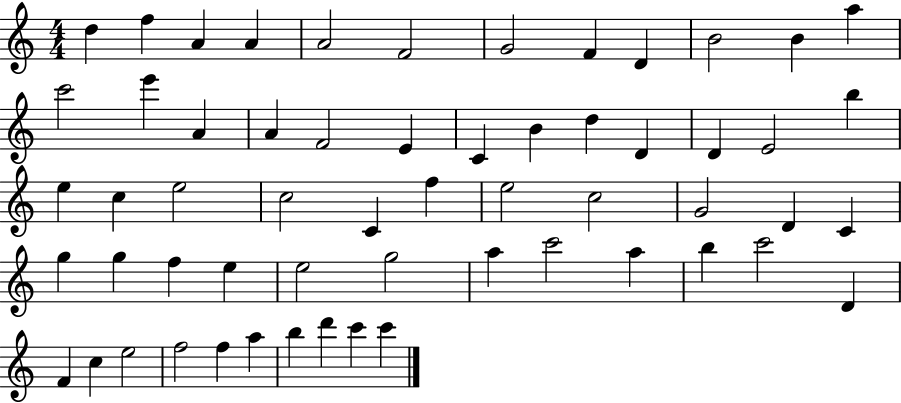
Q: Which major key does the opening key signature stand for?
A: C major